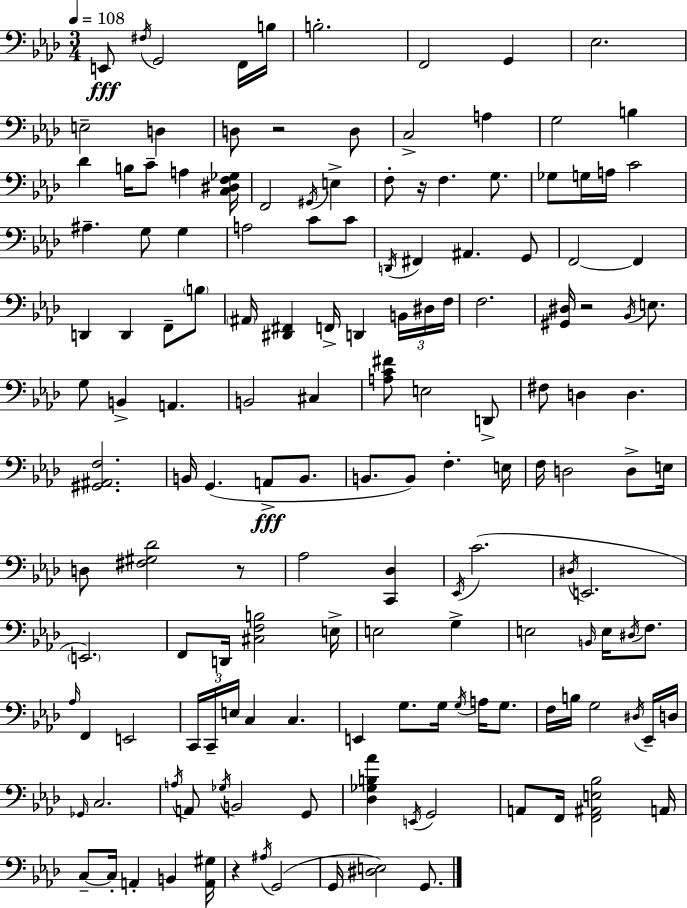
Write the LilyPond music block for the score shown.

{
  \clef bass
  \numericTimeSignature
  \time 3/4
  \key f \minor
  \tempo 4 = 108
  e,8\fff \acciaccatura { fis16 } g,2 f,16 b16 | b2.-. | f,2 g,4 | ees2. | \break e2-- d4 | d8 r2 d8 | c2-> a4 | g2 b4 | \break des'4 b16 c'8-- a4 <c dis f ges>16 | f,2 \acciaccatura { gis,16 } e4-> | f8-. r16 f4. g8. | ges8 g16 a16 c'2 | \break ais4.-- g8 g4 | a2 c'8 c'8 | \acciaccatura { d,16 } fis,4 ais,4. g,8 | f,2~ f,4 | \break d,4 d,4 f,8-- \parenthesize b8 | \parenthesize ais,16 <dis, fis,>4 f,16-> d,4 \tuplet 3/2 { b,16 dis16 f16 } | f2. | <gis, dis>16 r2 \acciaccatura { bes,16 } e8. | \break g8 b,4-> a,4. | b,2 cis4 | <a c' fis'>8 e2 d,8-> | fis8 d4 d4. | \break <gis, ais, f>2. | b,16 g,4.( a,8->\fff b,8. | b,8. b,8) f4.-. e16 | f16 d2 d8-> e16 | \break d8 <fis gis des'>2 r8 | aes2 <c, des>4 | \acciaccatura { ees,16 } c'2.( | \acciaccatura { dis16 } e,2. | \break \parenthesize e,2.) | f,8 d,16 <cis f b>2 e16-> | e2 g4-> | e2 \grace { b,16 } e16 \acciaccatura { dis16 } f8. | \break \grace { aes16 } f,4 e,2 | \tuplet 3/2 { c,16 c,16-- e16 } c4 c4. | e,4 g8. g16 \acciaccatura { g16 } a16 g8. | f16 b16 g2 \acciaccatura { dis16 } ees,16-- d16 | \break \grace { ges,16 } c2. | \acciaccatura { a16 } a,8 \acciaccatura { ges16 } b,2 g,8 | <des ges b aes'>4 \acciaccatura { e,16 } g,2 | a,8 f,16 <f, ais, e bes>2 a,16 | \break c8--~ c16-. a,4-. b,4 <a, gis>16 | r4 \acciaccatura { ais16 } g,2( | g,16 <dis e>2) g,8. | \bar "|."
}